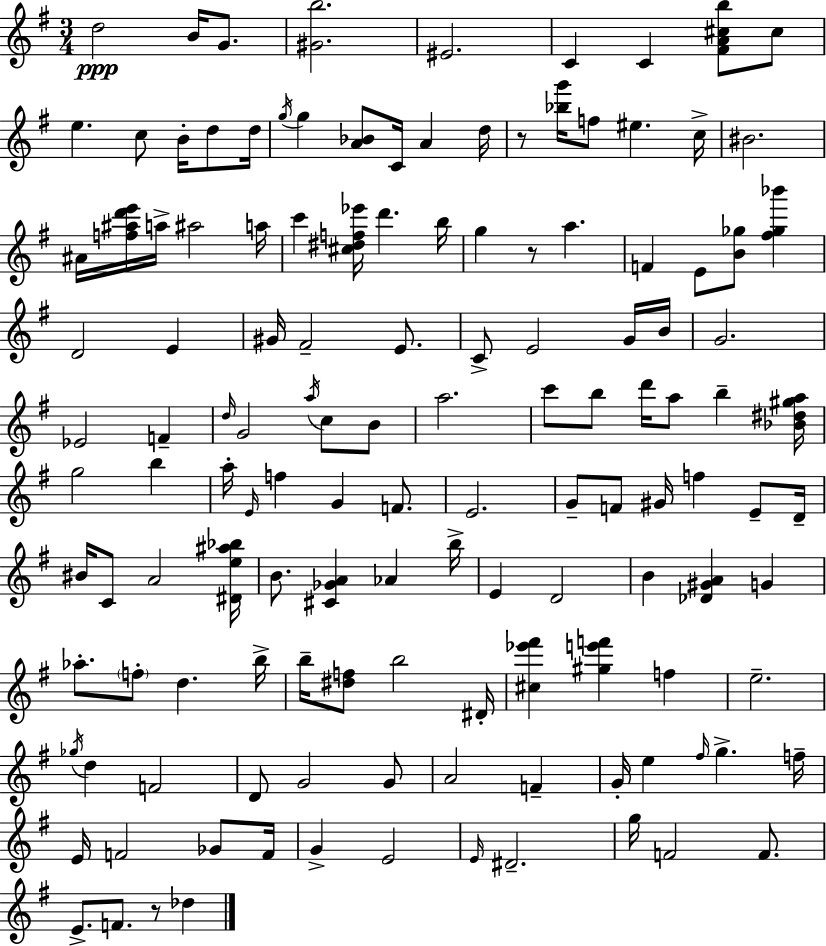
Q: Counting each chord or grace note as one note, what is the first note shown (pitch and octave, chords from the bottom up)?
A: D5